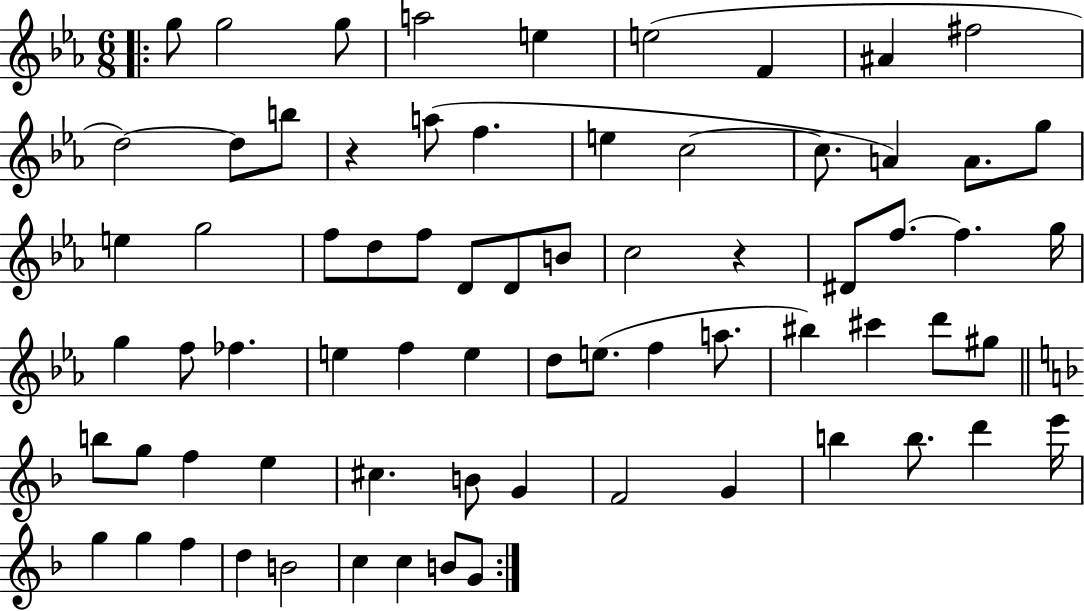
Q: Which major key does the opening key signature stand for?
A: Eb major